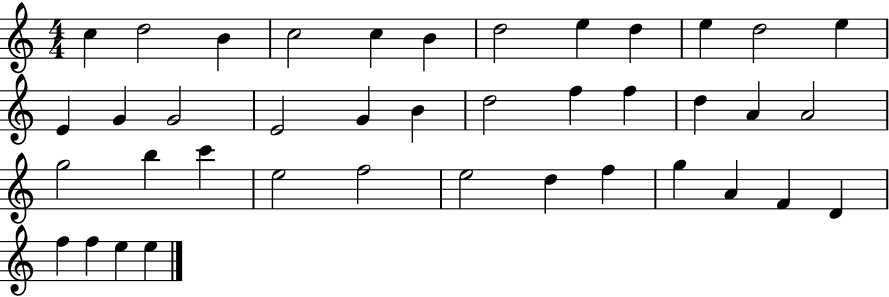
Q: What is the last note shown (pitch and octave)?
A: E5